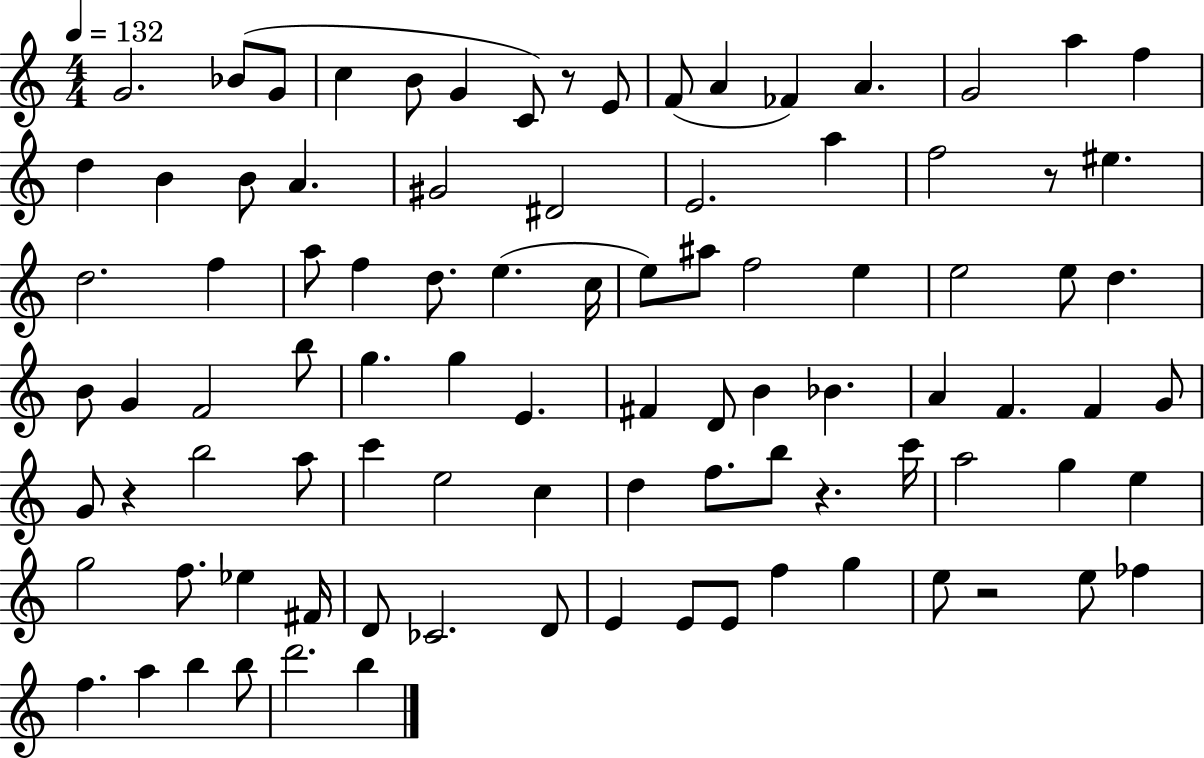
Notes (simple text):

G4/h. Bb4/e G4/e C5/q B4/e G4/q C4/e R/e E4/e F4/e A4/q Fb4/q A4/q. G4/h A5/q F5/q D5/q B4/q B4/e A4/q. G#4/h D#4/h E4/h. A5/q F5/h R/e E#5/q. D5/h. F5/q A5/e F5/q D5/e. E5/q. C5/s E5/e A#5/e F5/h E5/q E5/h E5/e D5/q. B4/e G4/q F4/h B5/e G5/q. G5/q E4/q. F#4/q D4/e B4/q Bb4/q. A4/q F4/q. F4/q G4/e G4/e R/q B5/h A5/e C6/q E5/h C5/q D5/q F5/e. B5/e R/q. C6/s A5/h G5/q E5/q G5/h F5/e. Eb5/q F#4/s D4/e Cb4/h. D4/e E4/q E4/e E4/e F5/q G5/q E5/e R/h E5/e Fb5/q F5/q. A5/q B5/q B5/e D6/h. B5/q